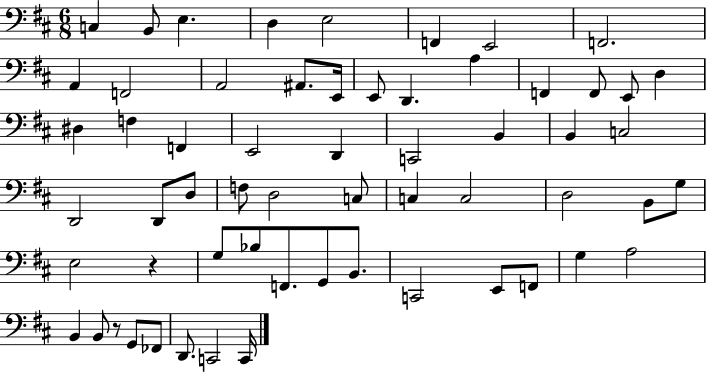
X:1
T:
M:6/8
L:1/8
K:D clef=bass
=C,2 B,, E,3 | D,2 E,4 | =F,,2 E,,4 | =F,,6 |
A,,2 =F,,4 | A,,4 ^A,,3/2 E,,/2 | E,, D,,3 A,2 | =F,,2 =F,, E,, D,2 |
^D,2 =F,2 =F,,2 | E,,4 D,,2 | =C,,4 B,,2 | B,,2 =C,4 |
D,,4 D,, D, | =F, D,4 =C, | =C,2 =C,4 | D,4 B,, G, |
E,4 z2 | G, _B, =F,,3/2 G,, =B,,3/2 | =C,,4 E,, =F,, | G,2 A,4 |
B,,2 B,, z G,, _F,, | D,,3/2 =C,,4 =C,,/2 |]